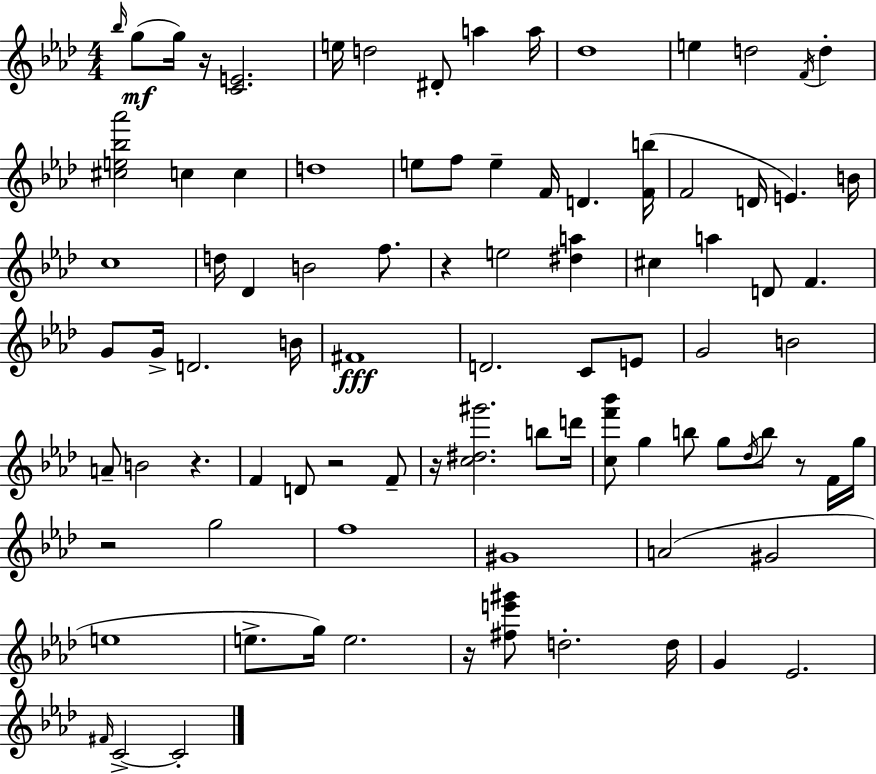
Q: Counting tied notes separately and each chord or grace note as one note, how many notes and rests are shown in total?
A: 90